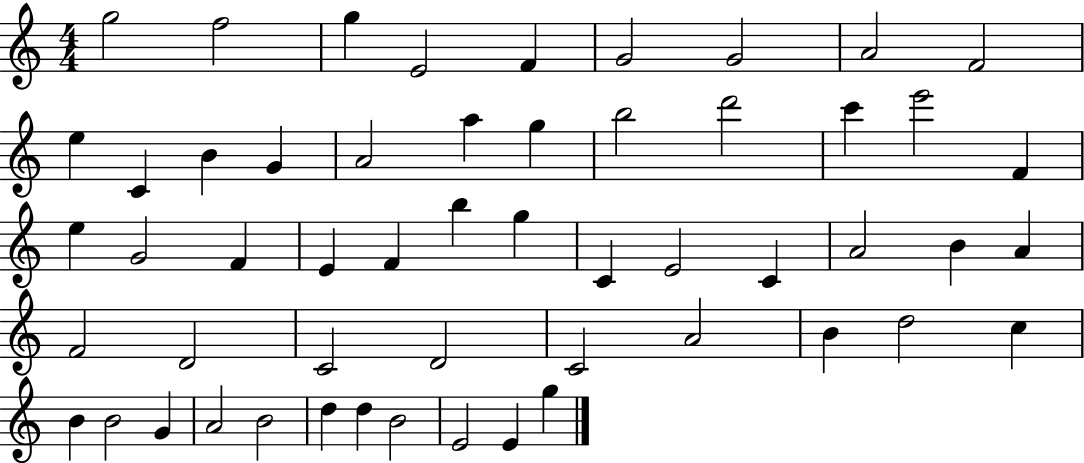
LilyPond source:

{
  \clef treble
  \numericTimeSignature
  \time 4/4
  \key c \major
  g''2 f''2 | g''4 e'2 f'4 | g'2 g'2 | a'2 f'2 | \break e''4 c'4 b'4 g'4 | a'2 a''4 g''4 | b''2 d'''2 | c'''4 e'''2 f'4 | \break e''4 g'2 f'4 | e'4 f'4 b''4 g''4 | c'4 e'2 c'4 | a'2 b'4 a'4 | \break f'2 d'2 | c'2 d'2 | c'2 a'2 | b'4 d''2 c''4 | \break b'4 b'2 g'4 | a'2 b'2 | d''4 d''4 b'2 | e'2 e'4 g''4 | \break \bar "|."
}